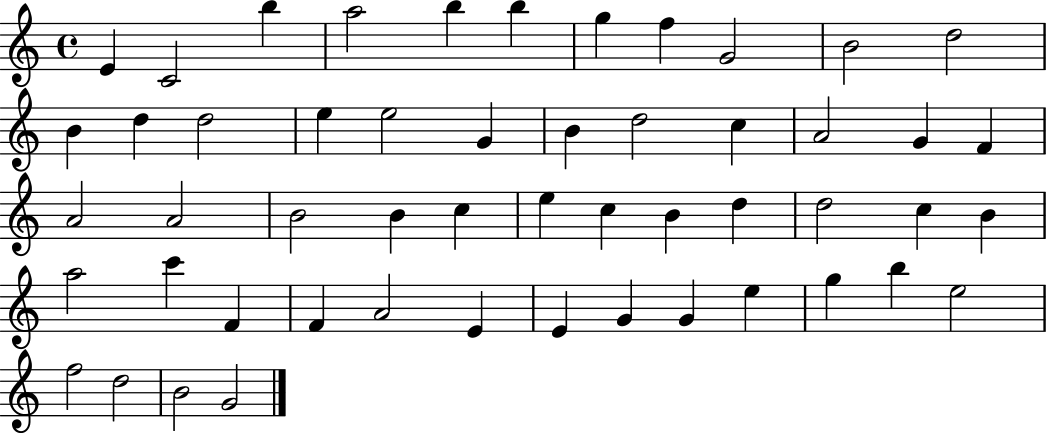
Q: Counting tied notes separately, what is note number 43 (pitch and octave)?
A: G4